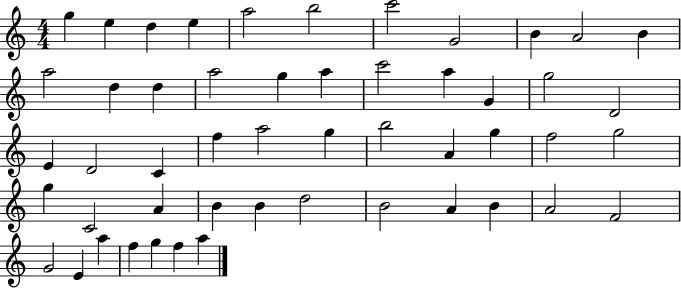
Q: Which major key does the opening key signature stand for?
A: C major